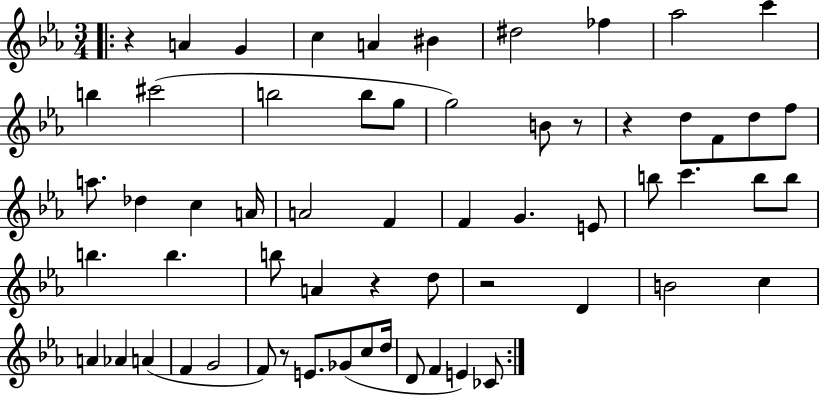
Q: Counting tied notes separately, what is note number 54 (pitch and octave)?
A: E4